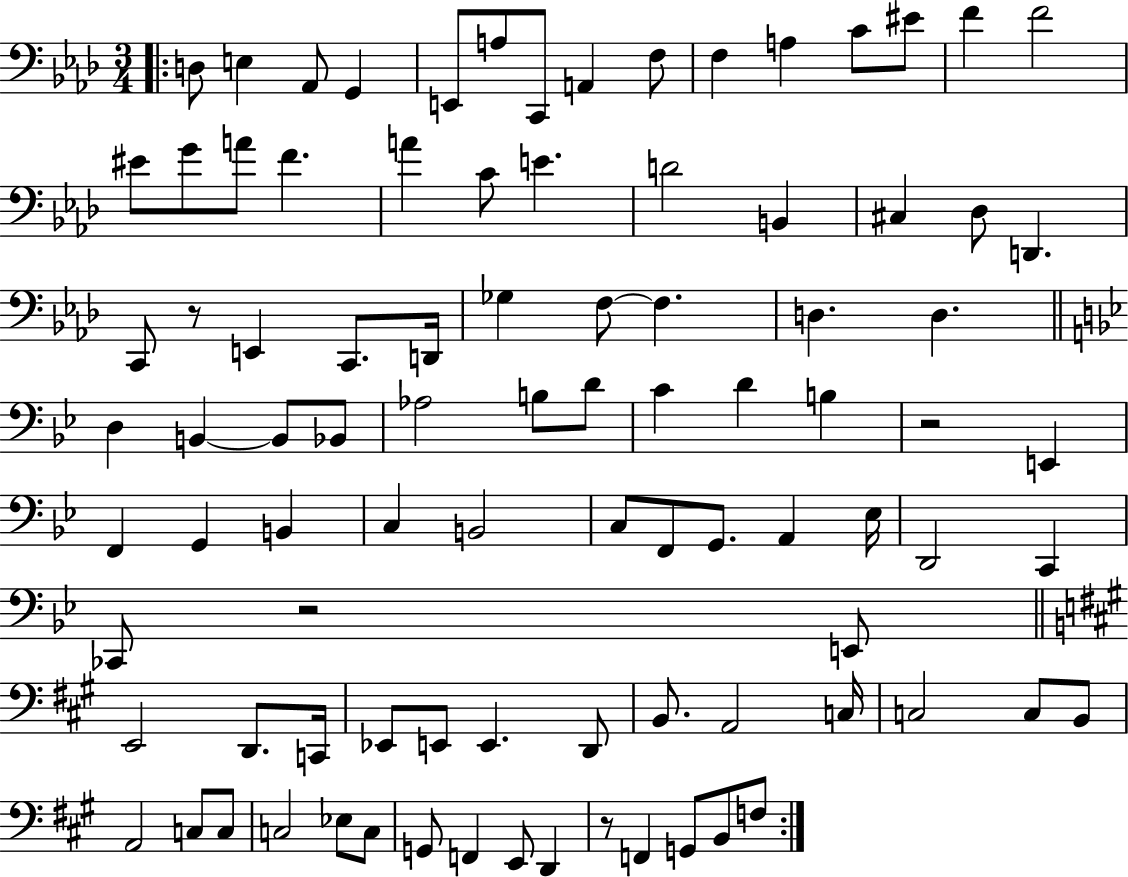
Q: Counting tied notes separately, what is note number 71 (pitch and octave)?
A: C3